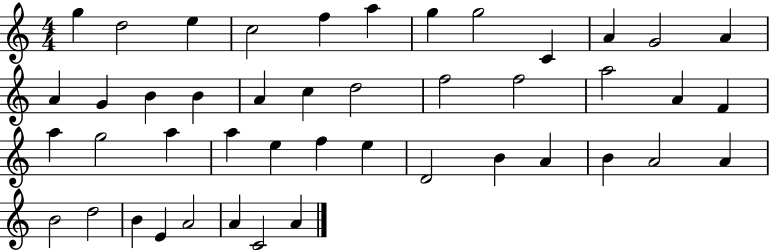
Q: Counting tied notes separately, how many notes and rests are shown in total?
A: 45